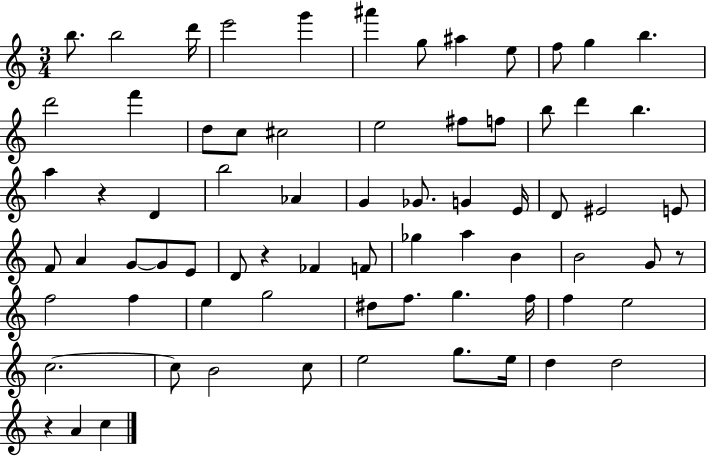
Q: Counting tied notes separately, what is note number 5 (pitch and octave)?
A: G6